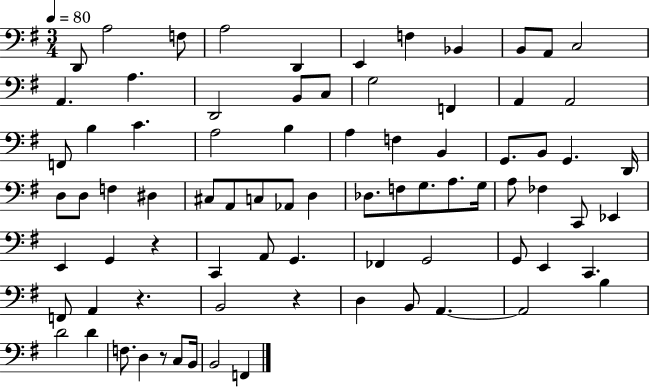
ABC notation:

X:1
T:
M:3/4
L:1/8
Q:1/4=80
K:G clef=bass
D,, A,4 =F, | A,4 D,,2 | E,,2 =F,2 _B,,2 | B,, A,, C,4 |
A,,3 A,3 | D,,4 B,, C, | G,4 =F,,2 | A,,2 A,,4 |
=F,, B,2 C3 | A,4 B,2 | A,2 =F,2 B,,2 | G,,3/2 B,, G,,3 D,,/2 |
D, D, =F,2 ^D,2 | ^C, A,, =C, _A,, D,2 | _D,3/2 =F, G,3/2 A,3/2 G,/2 | A, _F,2 C,, _E,,2 |
E,,2 G,,2 z2 | C,,2 A,, G,,3 | _F,,2 G,,4 | G,, E,,2 C,,3 |
=F,, A,,2 z3 | B,,4 z2 | D,2 B,, A,,3- | A,,4 B,2 |
D4 D2 | =F,3/2 D,2 z C, B,,/2 | B,,4 =F,,2 |]